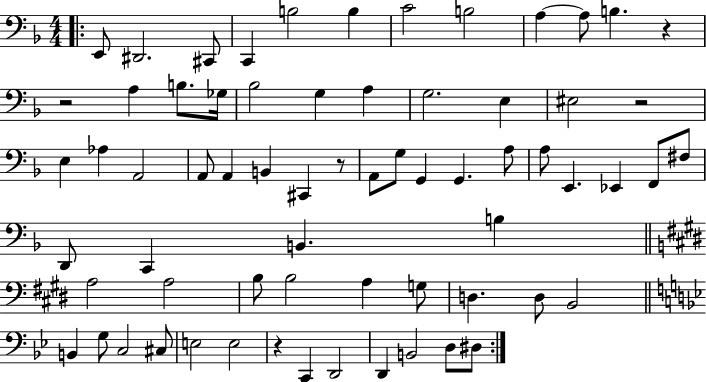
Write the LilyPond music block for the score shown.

{
  \clef bass
  \numericTimeSignature
  \time 4/4
  \key f \major
  \repeat volta 2 { \bar ".|:" e,8 dis,2. cis,8 | c,4 b2 b4 | c'2 b2 | a4~ a8 b4. r4 | \break r2 a4 b8. ges16 | bes2 g4 a4 | g2. e4 | eis2 r2 | \break e4 aes4 a,2 | a,8 a,4 b,4 cis,4 r8 | a,8 g8 g,4 g,4. a8 | a8 e,4. ees,4 f,8 fis8 | \break d,8 c,4 b,4. b4 | \bar "||" \break \key e \major a2 a2 | b8 b2 a4 g8 | d4. d8 b,2 | \bar "||" \break \key bes \major b,4 g8 c2 cis8 | e2 e2 | r4 c,4 d,2 | d,4 b,2 d8 dis8 | \break }
}